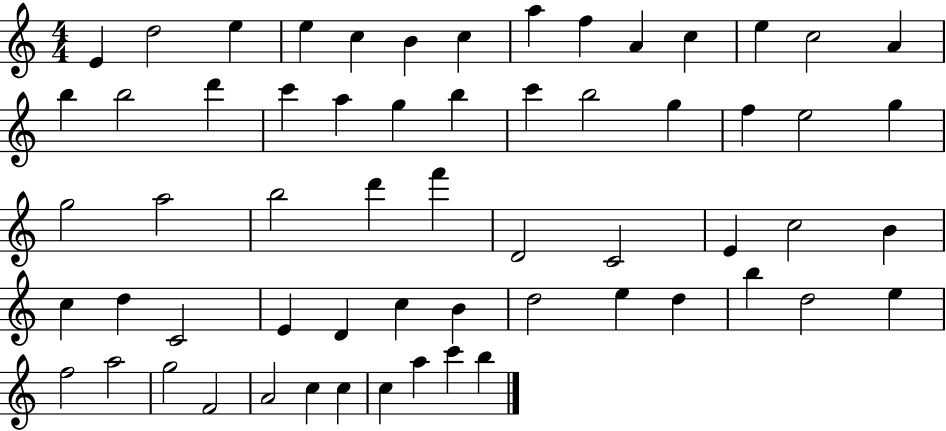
{
  \clef treble
  \numericTimeSignature
  \time 4/4
  \key c \major
  e'4 d''2 e''4 | e''4 c''4 b'4 c''4 | a''4 f''4 a'4 c''4 | e''4 c''2 a'4 | \break b''4 b''2 d'''4 | c'''4 a''4 g''4 b''4 | c'''4 b''2 g''4 | f''4 e''2 g''4 | \break g''2 a''2 | b''2 d'''4 f'''4 | d'2 c'2 | e'4 c''2 b'4 | \break c''4 d''4 c'2 | e'4 d'4 c''4 b'4 | d''2 e''4 d''4 | b''4 d''2 e''4 | \break f''2 a''2 | g''2 f'2 | a'2 c''4 c''4 | c''4 a''4 c'''4 b''4 | \break \bar "|."
}